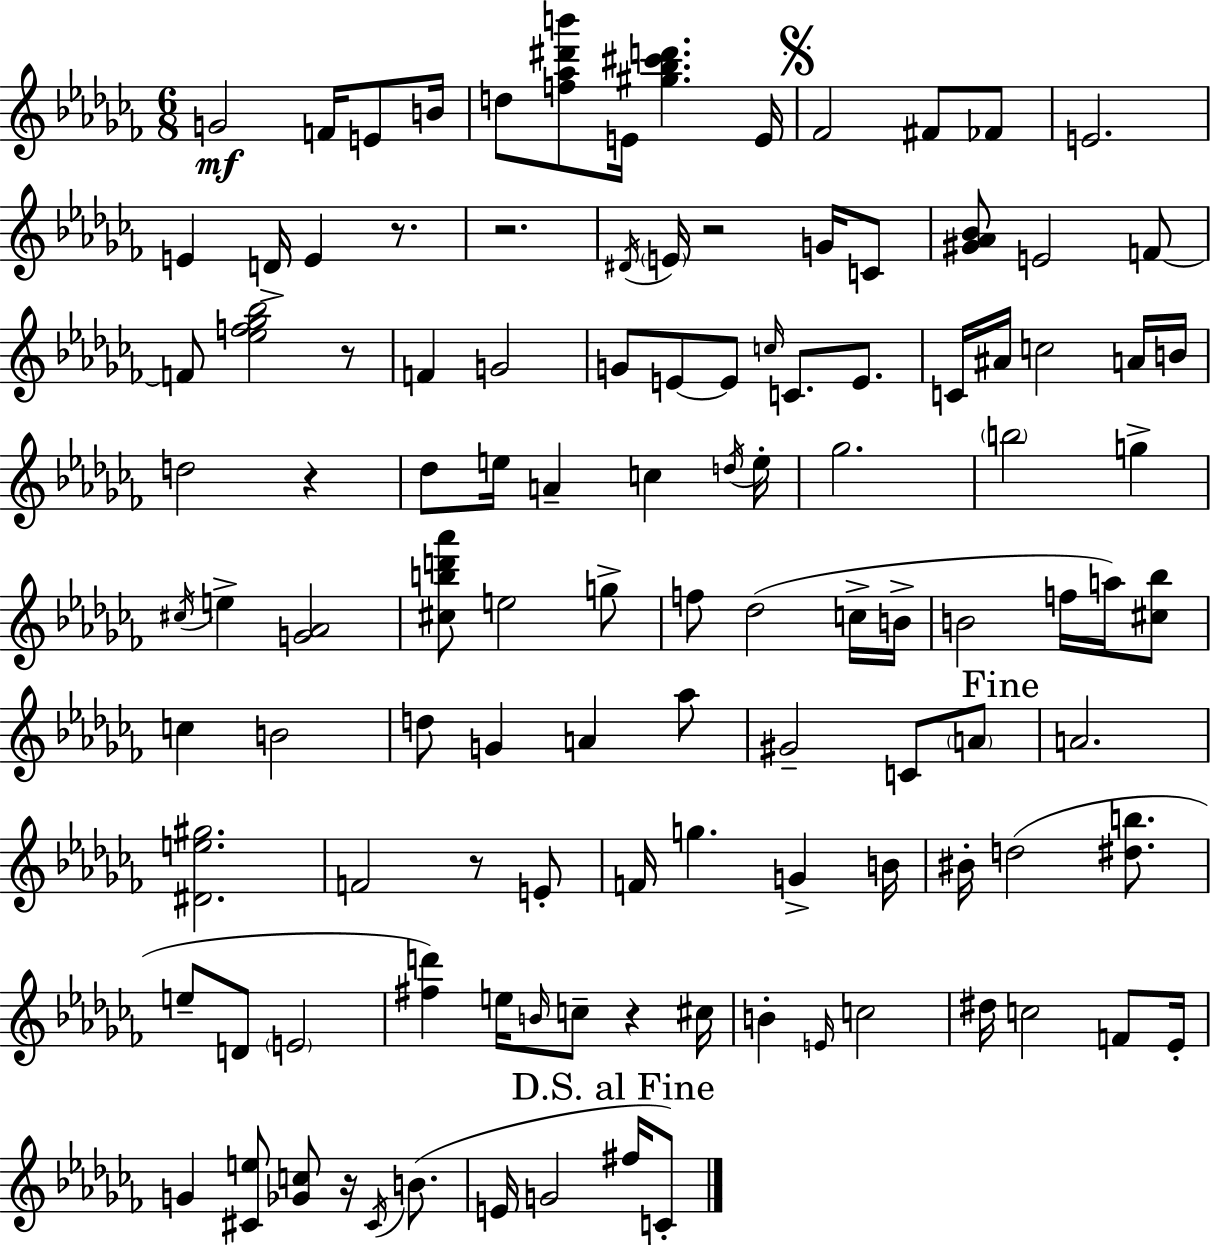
G4/h F4/s E4/e B4/s D5/e [F5,Ab5,D#6,B6]/e E4/s [G#5,Bb5,C#6,D6]/q. E4/s Fb4/h F#4/e Fb4/e E4/h. E4/q D4/s E4/q R/e. R/h. {D#4/s} E4/s R/h G4/s C4/e [G#4,Ab4,Bb4]/e E4/h F4/e F4/e [Eb5,F5,Gb5,Bb5]/h R/e F4/q G4/h G4/e E4/e E4/e {C5/s} C4/e. E4/e. C4/s A#4/s C5/h A4/s B4/s D5/h R/q Db5/e E5/s A4/q C5/q {D5/s} E5/s Gb5/h. B5/h G5/q {C#5/s} E5/q [G4,Ab4]/h [C#5,B5,D6,Ab6]/e E5/h G5/e F5/e Db5/h C5/s B4/s B4/h F5/s A5/s [C#5,Bb5]/e C5/q B4/h D5/e G4/q A4/q Ab5/e G#4/h C4/e A4/e A4/h. [D#4,E5,G#5]/h. F4/h R/e E4/e F4/s G5/q. G4/q B4/s B#4/s D5/h [D#5,B5]/e. E5/e D4/e E4/h [F#5,D6]/q E5/s {B4/s} C5/e R/q C#5/s B4/q {E4/s} C5/h D#5/s C5/h F4/e Eb4/s G4/q [C#4,E5]/e [Gb4,C5]/e R/s {C#4/s} B4/e. E4/s G4/h F#5/s C4/e